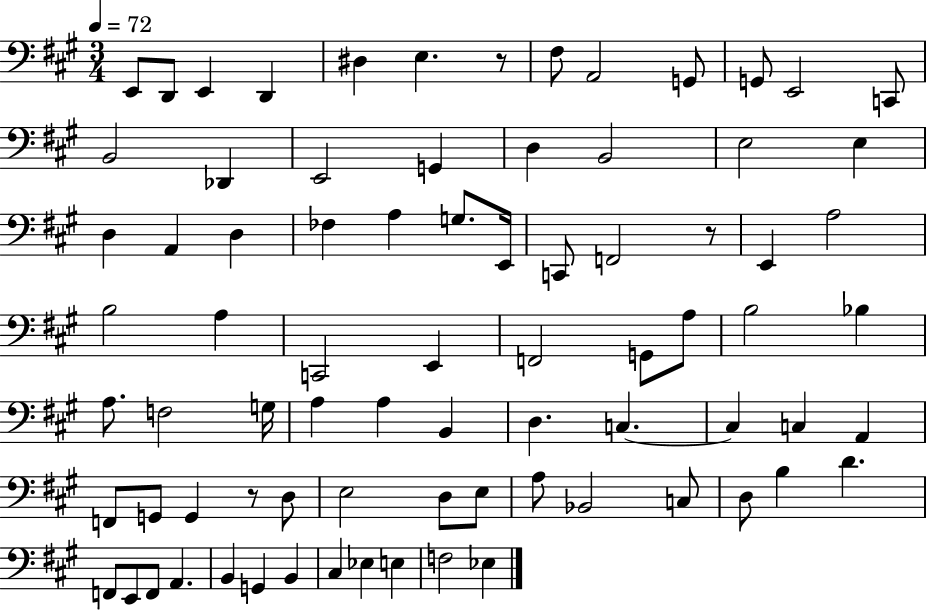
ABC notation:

X:1
T:
M:3/4
L:1/8
Q:1/4=72
K:A clef=bass
E,, D,, E,,2 D,,2 | ^D,2 E,3 z | F, A,,4 =G,, | =G,, E,,4 =C,, |
B,,4 _D,,2 | E,,4 =G,,2 | D,2 B,,4 | E,4 E,2 |
D,2 A,,2 D,2 | _F,2 A,2 =G,3/2 E,,/2 | =C,, =F,,4 z | E,,2 A,4 |
B,4 A,2 | =C,,4 E,,2 | =F,,4 =G,, A, | B,4 _B,2 |
A,3/2 =F,4 =G,/2 | A,2 A,2 B,,2 | D,3 =C,3- | =C,2 =C,2 A,,2 |
=F,, =G,, =G,,2 z D, | E,4 D, E, | A, _B,,4 =C, | D, B,2 D3 |
=F,, E,, =F,, A,,3 | B,,2 =G,,2 B,,2 | C,2 _E,2 =E,2 | =F,4 _E,2 |]